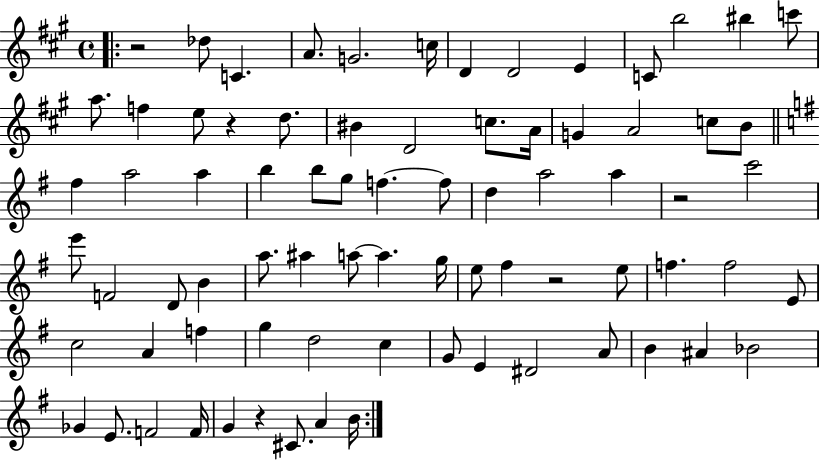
X:1
T:
M:C
L:1/8
K:A
|: z4 _d =C3 | A3/2 =G6 =c/2 | D2 D4 E2 | =C b4 ^b2 =c' |
a3/2 =f2 e z2 d3/2 | ^B2 D4 =c3/2 A/2 | =G2 A4 =c B ||
K:G
f2 a4 a2 | b2 b g =f3- =f | d2 a4 a2 | z4 c'4 |
e' =F4 D B2 | a3/2 ^a2 =a- =a3 g/2 | e f2 z4 e | =f3 =f4 E |
c4 A2 =f2 | g2 d4 c2 | G E2 ^D4 A | B2 ^A2 _B4 |
_G2 E3/2 =F4 =F/2 | G2 z2 ^C3/2 A2 B/2 :|